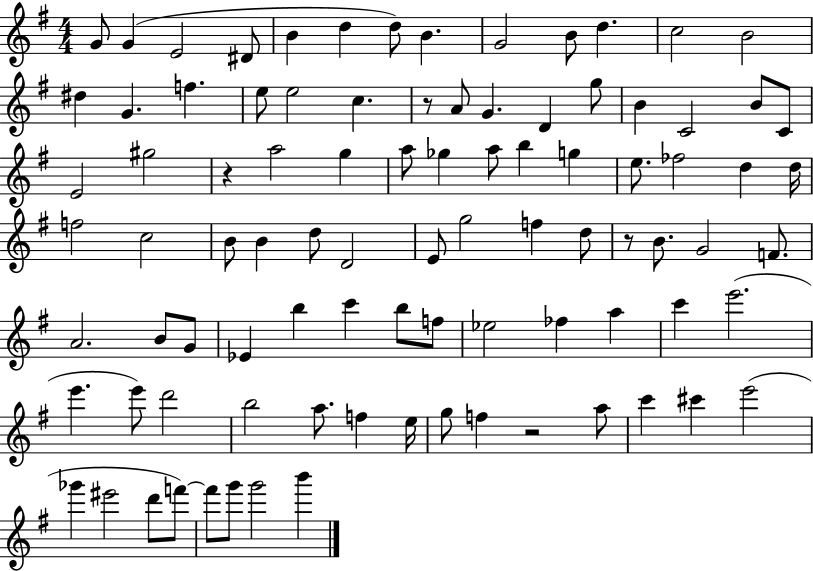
{
  \clef treble
  \numericTimeSignature
  \time 4/4
  \key g \major
  g'8 g'4( e'2 dis'8 | b'4 d''4 d''8) b'4. | g'2 b'8 d''4. | c''2 b'2 | \break dis''4 g'4. f''4. | e''8 e''2 c''4. | r8 a'8 g'4. d'4 g''8 | b'4 c'2 b'8 c'8 | \break e'2 gis''2 | r4 a''2 g''4 | a''8 ges''4 a''8 b''4 g''4 | e''8. fes''2 d''4 d''16 | \break f''2 c''2 | b'8 b'4 d''8 d'2 | e'8 g''2 f''4 d''8 | r8 b'8. g'2 f'8. | \break a'2. b'8 g'8 | ees'4 b''4 c'''4 b''8 f''8 | ees''2 fes''4 a''4 | c'''4 e'''2.( | \break e'''4. e'''8) d'''2 | b''2 a''8. f''4 e''16 | g''8 f''4 r2 a''8 | c'''4 cis'''4 e'''2( | \break ges'''4 eis'''2 d'''8 f'''8~) | f'''8 g'''8 g'''2 b'''4 | \bar "|."
}